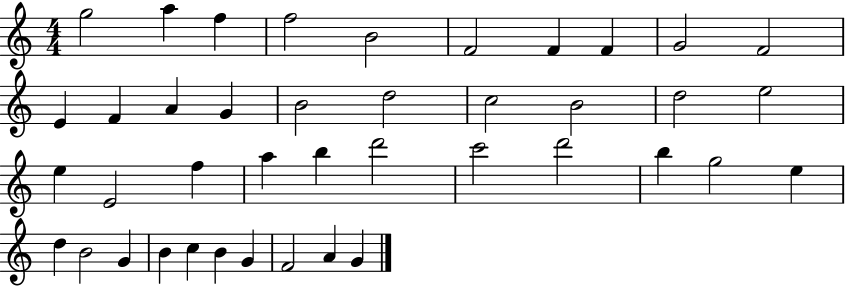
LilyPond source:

{
  \clef treble
  \numericTimeSignature
  \time 4/4
  \key c \major
  g''2 a''4 f''4 | f''2 b'2 | f'2 f'4 f'4 | g'2 f'2 | \break e'4 f'4 a'4 g'4 | b'2 d''2 | c''2 b'2 | d''2 e''2 | \break e''4 e'2 f''4 | a''4 b''4 d'''2 | c'''2 d'''2 | b''4 g''2 e''4 | \break d''4 b'2 g'4 | b'4 c''4 b'4 g'4 | f'2 a'4 g'4 | \bar "|."
}